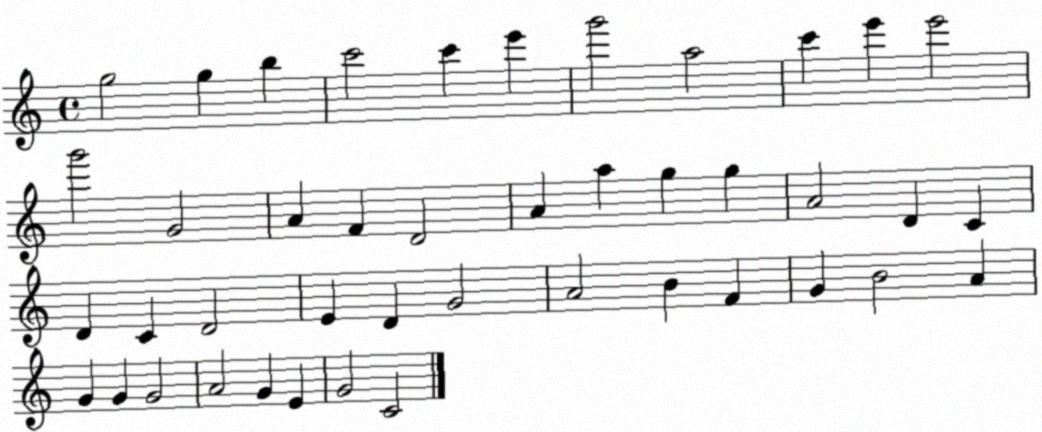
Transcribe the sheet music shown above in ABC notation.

X:1
T:
M:C
L:1/8
K:C
g4 g2 b2 | c'4 c'2 e'2 | g'4 a4 | c'2 e'2 e'4 |
g'4 G4 | A2 F2 D4 | A2 a2 g2 g2 | A4 D2 C2 |
D2 C2 D4 | E2 D2 G4 | A4 B2 F2 | G2 B4 A2 |
G2 G2 G4 | A4 G2 E2 | G4 C4 |]